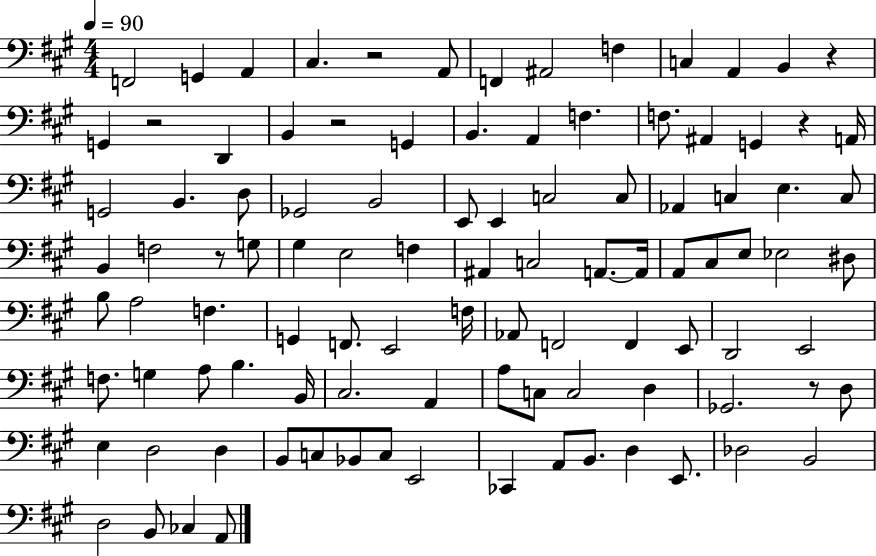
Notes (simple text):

F2/h G2/q A2/q C#3/q. R/h A2/e F2/q A#2/h F3/q C3/q A2/q B2/q R/q G2/q R/h D2/q B2/q R/h G2/q B2/q. A2/q F3/q. F3/e. A#2/q G2/q R/q A2/s G2/h B2/q. D3/e Gb2/h B2/h E2/e E2/q C3/h C3/e Ab2/q C3/q E3/q. C3/e B2/q F3/h R/e G3/e G#3/q E3/h F3/q A#2/q C3/h A2/e. A2/s A2/e C#3/e E3/e Eb3/h D#3/e B3/e A3/h F3/q. G2/q F2/e. E2/h F3/s Ab2/e F2/h F2/q E2/e D2/h E2/h F3/e. G3/q A3/e B3/q. B2/s C#3/h. A2/q A3/e C3/e C3/h D3/q Gb2/h. R/e D3/e E3/q D3/h D3/q B2/e C3/e Bb2/e C3/e E2/h Cb2/q A2/e B2/e. D3/q E2/e. Db3/h B2/h D3/h B2/e Cb3/q A2/e